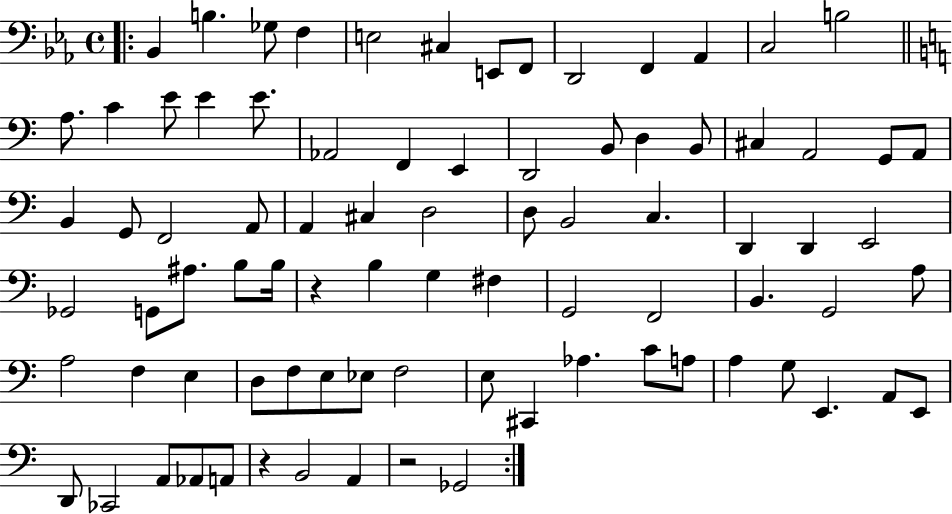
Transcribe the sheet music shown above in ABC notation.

X:1
T:
M:C
L:1/8
K:Eb clef=bass
|: B,,2 =B,3 _G, F,2 | =E,4 ^C,2 =E,, F,, | D,,4 F,,2 A,,2 | C,4 =B,4 ||
K:Am clef=bass
A,3/2 C2 E E2 E3/2 | _A,,4 F,,2 E,,2 | D,,4 B,, D,2 B,, | ^C,2 A,,4 G,, A,, |
B,,2 G,, F,,4 A,, | A,,2 ^C,2 D,4 | D, B,,4 C,3 | D,,2 D,,2 E,,4 |
_G,,4 =G,, ^A,3/2 B, B,/2 | z2 B,2 G,2 ^F,2 | G,,4 F,,4 | B,,3 G,,4 A, |
A,4 F,2 E,2 | D, F, E, _E, F,4 | E, ^C,,2 _A,3 =C =A, | A,2 G, E,,3 A,, E,, |
D,, _C,,4 A,, _A,, =A,, | z2 B,,4 A,,2 | z4 _G,,4 :|